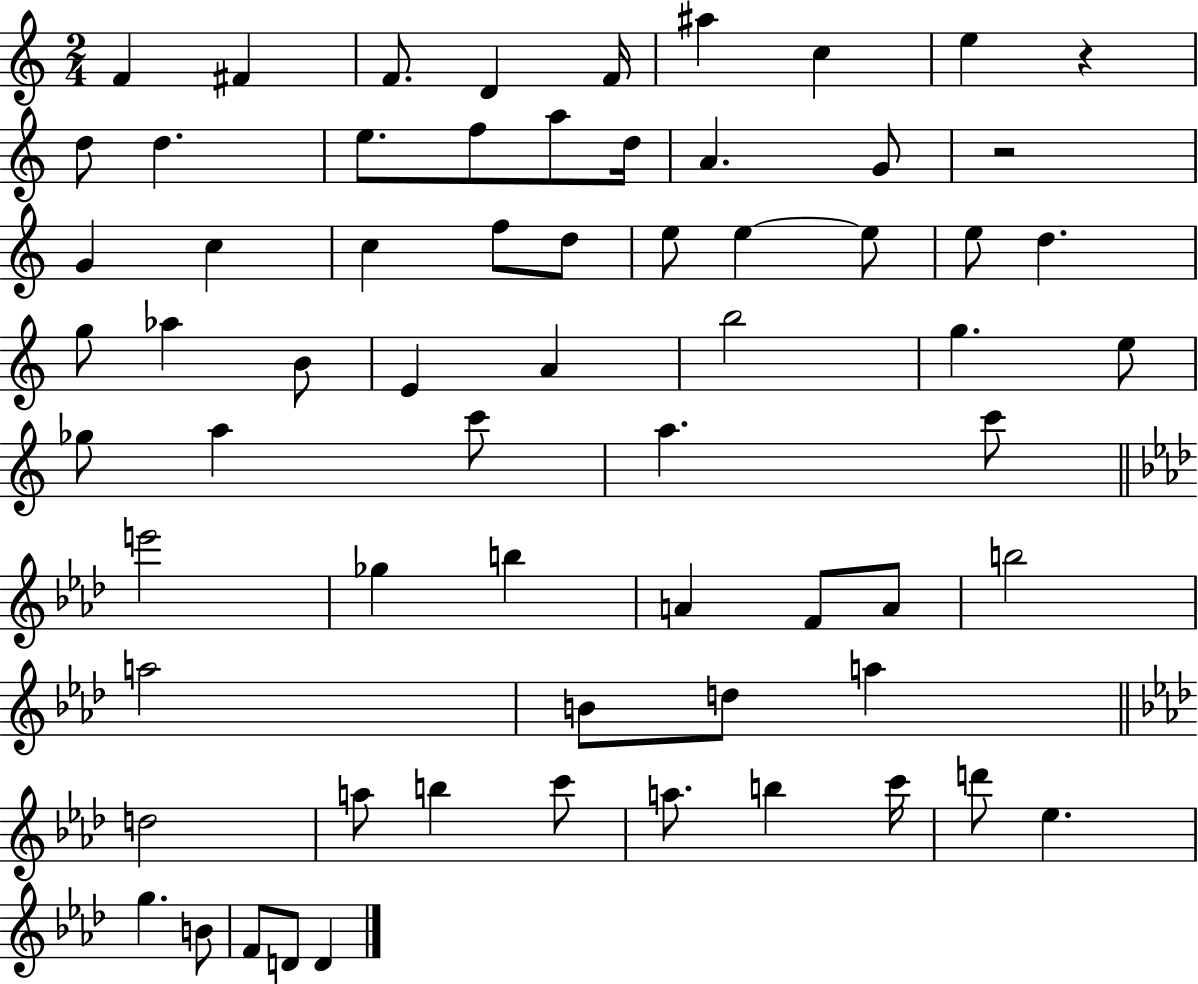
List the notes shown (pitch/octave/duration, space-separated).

F4/q F#4/q F4/e. D4/q F4/s A#5/q C5/q E5/q R/q D5/e D5/q. E5/e. F5/e A5/e D5/s A4/q. G4/e R/h G4/q C5/q C5/q F5/e D5/e E5/e E5/q E5/e E5/e D5/q. G5/e Ab5/q B4/e E4/q A4/q B5/h G5/q. E5/e Gb5/e A5/q C6/e A5/q. C6/e E6/h Gb5/q B5/q A4/q F4/e A4/e B5/h A5/h B4/e D5/e A5/q D5/h A5/e B5/q C6/e A5/e. B5/q C6/s D6/e Eb5/q. G5/q. B4/e F4/e D4/e D4/q